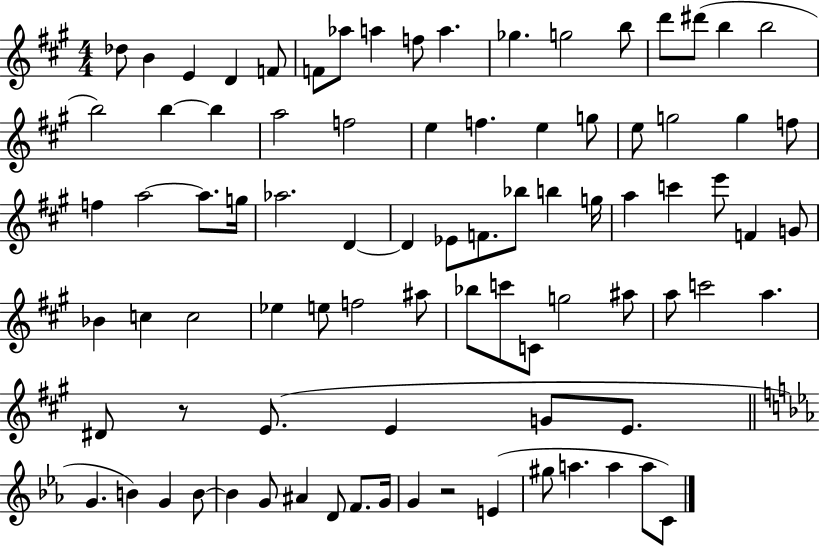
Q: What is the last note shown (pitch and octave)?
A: C4